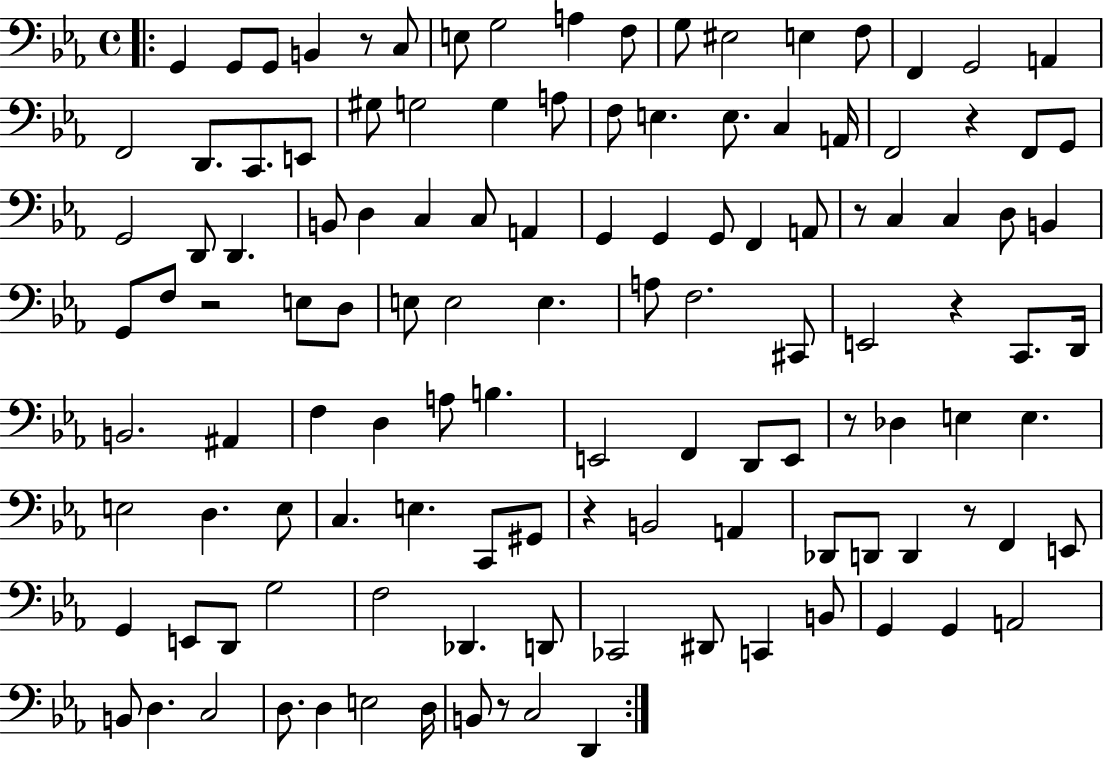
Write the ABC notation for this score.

X:1
T:
M:C
L:1/8
K:Eb clef=bass
|: G,,2 G,, G,, =B,,2 z C, | =E, G,4 =A,2 F, | G, ^E,4 =E,2 F, | F,,2 G,,4 =A,,2 |
F,,4 D,,3/2 C,,3/2 =E,, | ^G, =G,4 =G,2 =A, | F, =E,3 =E,3/2 C,2 =A,,/2 | F,,4 z2 F,, G,, |
G,,4 D,, D,,3 | =B,, D,2 C,2 C, =A,,2 | G,,2 G,,2 G,, F,,2 =A,, | z C,2 C,2 D, =B,,2 |
G,, F, z4 =E, D, | =E, =E,4 =E,3 | =A, F,6 ^C,, | =E,,4 z2 C,,3/2 D,,/2 |
=B,,6 ^A,,2 | F,2 D,2 =A, =B,3 | =E,,4 F,,2 D,, =E,, | z _D,2 =E,2 =E,3 |
=E,4 D,3 =E, | C,3 =E,3 C,, ^G,, | z2 =B,,4 =A,,2 | _D,, =D,, =D,,2 z F,,2 =E,, |
G,,2 =E,, D,, G,4 | F,4 _D,,3 =D,, | _C,,4 ^D,, =C,,2 =B,, | G,,2 G,,2 =A,,4 |
=B,, D,3 C,4 | D,3/2 D,2 =E,4 D,/2 | =B,, z C,4 D,,2 :|